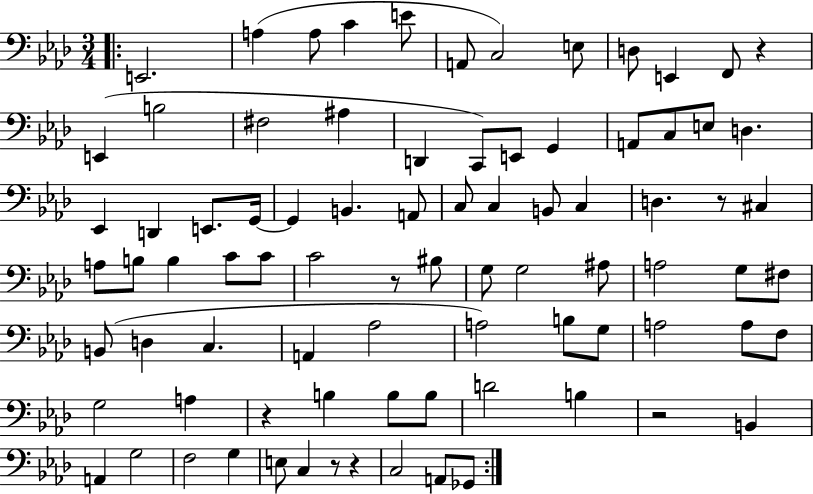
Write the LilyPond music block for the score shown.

{
  \clef bass
  \numericTimeSignature
  \time 3/4
  \key aes \major
  \repeat volta 2 { \bar ".|:" e,2. | a4( a8 c'4 e'8 | a,8 c2) e8 | d8 e,4 f,8 r4 | \break e,4( b2 | fis2 ais4 | d,4 c,8) e,8 g,4 | a,8 c8 e8 d4. | \break ees,4 d,4 e,8. g,16~ | g,4 b,4. a,8 | c8 c4 b,8 c4 | d4. r8 cis4 | \break a8 b8 b4 c'8 c'8 | c'2 r8 bis8 | g8 g2 ais8 | a2 g8 fis8 | \break b,8( d4 c4. | a,4 aes2 | a2) b8 g8 | a2 a8 f8 | \break g2 a4 | r4 b4 b8 b8 | d'2 b4 | r2 b,4 | \break a,4 g2 | f2 g4 | e8 c4 r8 r4 | c2 a,8 ges,8 | \break }
}